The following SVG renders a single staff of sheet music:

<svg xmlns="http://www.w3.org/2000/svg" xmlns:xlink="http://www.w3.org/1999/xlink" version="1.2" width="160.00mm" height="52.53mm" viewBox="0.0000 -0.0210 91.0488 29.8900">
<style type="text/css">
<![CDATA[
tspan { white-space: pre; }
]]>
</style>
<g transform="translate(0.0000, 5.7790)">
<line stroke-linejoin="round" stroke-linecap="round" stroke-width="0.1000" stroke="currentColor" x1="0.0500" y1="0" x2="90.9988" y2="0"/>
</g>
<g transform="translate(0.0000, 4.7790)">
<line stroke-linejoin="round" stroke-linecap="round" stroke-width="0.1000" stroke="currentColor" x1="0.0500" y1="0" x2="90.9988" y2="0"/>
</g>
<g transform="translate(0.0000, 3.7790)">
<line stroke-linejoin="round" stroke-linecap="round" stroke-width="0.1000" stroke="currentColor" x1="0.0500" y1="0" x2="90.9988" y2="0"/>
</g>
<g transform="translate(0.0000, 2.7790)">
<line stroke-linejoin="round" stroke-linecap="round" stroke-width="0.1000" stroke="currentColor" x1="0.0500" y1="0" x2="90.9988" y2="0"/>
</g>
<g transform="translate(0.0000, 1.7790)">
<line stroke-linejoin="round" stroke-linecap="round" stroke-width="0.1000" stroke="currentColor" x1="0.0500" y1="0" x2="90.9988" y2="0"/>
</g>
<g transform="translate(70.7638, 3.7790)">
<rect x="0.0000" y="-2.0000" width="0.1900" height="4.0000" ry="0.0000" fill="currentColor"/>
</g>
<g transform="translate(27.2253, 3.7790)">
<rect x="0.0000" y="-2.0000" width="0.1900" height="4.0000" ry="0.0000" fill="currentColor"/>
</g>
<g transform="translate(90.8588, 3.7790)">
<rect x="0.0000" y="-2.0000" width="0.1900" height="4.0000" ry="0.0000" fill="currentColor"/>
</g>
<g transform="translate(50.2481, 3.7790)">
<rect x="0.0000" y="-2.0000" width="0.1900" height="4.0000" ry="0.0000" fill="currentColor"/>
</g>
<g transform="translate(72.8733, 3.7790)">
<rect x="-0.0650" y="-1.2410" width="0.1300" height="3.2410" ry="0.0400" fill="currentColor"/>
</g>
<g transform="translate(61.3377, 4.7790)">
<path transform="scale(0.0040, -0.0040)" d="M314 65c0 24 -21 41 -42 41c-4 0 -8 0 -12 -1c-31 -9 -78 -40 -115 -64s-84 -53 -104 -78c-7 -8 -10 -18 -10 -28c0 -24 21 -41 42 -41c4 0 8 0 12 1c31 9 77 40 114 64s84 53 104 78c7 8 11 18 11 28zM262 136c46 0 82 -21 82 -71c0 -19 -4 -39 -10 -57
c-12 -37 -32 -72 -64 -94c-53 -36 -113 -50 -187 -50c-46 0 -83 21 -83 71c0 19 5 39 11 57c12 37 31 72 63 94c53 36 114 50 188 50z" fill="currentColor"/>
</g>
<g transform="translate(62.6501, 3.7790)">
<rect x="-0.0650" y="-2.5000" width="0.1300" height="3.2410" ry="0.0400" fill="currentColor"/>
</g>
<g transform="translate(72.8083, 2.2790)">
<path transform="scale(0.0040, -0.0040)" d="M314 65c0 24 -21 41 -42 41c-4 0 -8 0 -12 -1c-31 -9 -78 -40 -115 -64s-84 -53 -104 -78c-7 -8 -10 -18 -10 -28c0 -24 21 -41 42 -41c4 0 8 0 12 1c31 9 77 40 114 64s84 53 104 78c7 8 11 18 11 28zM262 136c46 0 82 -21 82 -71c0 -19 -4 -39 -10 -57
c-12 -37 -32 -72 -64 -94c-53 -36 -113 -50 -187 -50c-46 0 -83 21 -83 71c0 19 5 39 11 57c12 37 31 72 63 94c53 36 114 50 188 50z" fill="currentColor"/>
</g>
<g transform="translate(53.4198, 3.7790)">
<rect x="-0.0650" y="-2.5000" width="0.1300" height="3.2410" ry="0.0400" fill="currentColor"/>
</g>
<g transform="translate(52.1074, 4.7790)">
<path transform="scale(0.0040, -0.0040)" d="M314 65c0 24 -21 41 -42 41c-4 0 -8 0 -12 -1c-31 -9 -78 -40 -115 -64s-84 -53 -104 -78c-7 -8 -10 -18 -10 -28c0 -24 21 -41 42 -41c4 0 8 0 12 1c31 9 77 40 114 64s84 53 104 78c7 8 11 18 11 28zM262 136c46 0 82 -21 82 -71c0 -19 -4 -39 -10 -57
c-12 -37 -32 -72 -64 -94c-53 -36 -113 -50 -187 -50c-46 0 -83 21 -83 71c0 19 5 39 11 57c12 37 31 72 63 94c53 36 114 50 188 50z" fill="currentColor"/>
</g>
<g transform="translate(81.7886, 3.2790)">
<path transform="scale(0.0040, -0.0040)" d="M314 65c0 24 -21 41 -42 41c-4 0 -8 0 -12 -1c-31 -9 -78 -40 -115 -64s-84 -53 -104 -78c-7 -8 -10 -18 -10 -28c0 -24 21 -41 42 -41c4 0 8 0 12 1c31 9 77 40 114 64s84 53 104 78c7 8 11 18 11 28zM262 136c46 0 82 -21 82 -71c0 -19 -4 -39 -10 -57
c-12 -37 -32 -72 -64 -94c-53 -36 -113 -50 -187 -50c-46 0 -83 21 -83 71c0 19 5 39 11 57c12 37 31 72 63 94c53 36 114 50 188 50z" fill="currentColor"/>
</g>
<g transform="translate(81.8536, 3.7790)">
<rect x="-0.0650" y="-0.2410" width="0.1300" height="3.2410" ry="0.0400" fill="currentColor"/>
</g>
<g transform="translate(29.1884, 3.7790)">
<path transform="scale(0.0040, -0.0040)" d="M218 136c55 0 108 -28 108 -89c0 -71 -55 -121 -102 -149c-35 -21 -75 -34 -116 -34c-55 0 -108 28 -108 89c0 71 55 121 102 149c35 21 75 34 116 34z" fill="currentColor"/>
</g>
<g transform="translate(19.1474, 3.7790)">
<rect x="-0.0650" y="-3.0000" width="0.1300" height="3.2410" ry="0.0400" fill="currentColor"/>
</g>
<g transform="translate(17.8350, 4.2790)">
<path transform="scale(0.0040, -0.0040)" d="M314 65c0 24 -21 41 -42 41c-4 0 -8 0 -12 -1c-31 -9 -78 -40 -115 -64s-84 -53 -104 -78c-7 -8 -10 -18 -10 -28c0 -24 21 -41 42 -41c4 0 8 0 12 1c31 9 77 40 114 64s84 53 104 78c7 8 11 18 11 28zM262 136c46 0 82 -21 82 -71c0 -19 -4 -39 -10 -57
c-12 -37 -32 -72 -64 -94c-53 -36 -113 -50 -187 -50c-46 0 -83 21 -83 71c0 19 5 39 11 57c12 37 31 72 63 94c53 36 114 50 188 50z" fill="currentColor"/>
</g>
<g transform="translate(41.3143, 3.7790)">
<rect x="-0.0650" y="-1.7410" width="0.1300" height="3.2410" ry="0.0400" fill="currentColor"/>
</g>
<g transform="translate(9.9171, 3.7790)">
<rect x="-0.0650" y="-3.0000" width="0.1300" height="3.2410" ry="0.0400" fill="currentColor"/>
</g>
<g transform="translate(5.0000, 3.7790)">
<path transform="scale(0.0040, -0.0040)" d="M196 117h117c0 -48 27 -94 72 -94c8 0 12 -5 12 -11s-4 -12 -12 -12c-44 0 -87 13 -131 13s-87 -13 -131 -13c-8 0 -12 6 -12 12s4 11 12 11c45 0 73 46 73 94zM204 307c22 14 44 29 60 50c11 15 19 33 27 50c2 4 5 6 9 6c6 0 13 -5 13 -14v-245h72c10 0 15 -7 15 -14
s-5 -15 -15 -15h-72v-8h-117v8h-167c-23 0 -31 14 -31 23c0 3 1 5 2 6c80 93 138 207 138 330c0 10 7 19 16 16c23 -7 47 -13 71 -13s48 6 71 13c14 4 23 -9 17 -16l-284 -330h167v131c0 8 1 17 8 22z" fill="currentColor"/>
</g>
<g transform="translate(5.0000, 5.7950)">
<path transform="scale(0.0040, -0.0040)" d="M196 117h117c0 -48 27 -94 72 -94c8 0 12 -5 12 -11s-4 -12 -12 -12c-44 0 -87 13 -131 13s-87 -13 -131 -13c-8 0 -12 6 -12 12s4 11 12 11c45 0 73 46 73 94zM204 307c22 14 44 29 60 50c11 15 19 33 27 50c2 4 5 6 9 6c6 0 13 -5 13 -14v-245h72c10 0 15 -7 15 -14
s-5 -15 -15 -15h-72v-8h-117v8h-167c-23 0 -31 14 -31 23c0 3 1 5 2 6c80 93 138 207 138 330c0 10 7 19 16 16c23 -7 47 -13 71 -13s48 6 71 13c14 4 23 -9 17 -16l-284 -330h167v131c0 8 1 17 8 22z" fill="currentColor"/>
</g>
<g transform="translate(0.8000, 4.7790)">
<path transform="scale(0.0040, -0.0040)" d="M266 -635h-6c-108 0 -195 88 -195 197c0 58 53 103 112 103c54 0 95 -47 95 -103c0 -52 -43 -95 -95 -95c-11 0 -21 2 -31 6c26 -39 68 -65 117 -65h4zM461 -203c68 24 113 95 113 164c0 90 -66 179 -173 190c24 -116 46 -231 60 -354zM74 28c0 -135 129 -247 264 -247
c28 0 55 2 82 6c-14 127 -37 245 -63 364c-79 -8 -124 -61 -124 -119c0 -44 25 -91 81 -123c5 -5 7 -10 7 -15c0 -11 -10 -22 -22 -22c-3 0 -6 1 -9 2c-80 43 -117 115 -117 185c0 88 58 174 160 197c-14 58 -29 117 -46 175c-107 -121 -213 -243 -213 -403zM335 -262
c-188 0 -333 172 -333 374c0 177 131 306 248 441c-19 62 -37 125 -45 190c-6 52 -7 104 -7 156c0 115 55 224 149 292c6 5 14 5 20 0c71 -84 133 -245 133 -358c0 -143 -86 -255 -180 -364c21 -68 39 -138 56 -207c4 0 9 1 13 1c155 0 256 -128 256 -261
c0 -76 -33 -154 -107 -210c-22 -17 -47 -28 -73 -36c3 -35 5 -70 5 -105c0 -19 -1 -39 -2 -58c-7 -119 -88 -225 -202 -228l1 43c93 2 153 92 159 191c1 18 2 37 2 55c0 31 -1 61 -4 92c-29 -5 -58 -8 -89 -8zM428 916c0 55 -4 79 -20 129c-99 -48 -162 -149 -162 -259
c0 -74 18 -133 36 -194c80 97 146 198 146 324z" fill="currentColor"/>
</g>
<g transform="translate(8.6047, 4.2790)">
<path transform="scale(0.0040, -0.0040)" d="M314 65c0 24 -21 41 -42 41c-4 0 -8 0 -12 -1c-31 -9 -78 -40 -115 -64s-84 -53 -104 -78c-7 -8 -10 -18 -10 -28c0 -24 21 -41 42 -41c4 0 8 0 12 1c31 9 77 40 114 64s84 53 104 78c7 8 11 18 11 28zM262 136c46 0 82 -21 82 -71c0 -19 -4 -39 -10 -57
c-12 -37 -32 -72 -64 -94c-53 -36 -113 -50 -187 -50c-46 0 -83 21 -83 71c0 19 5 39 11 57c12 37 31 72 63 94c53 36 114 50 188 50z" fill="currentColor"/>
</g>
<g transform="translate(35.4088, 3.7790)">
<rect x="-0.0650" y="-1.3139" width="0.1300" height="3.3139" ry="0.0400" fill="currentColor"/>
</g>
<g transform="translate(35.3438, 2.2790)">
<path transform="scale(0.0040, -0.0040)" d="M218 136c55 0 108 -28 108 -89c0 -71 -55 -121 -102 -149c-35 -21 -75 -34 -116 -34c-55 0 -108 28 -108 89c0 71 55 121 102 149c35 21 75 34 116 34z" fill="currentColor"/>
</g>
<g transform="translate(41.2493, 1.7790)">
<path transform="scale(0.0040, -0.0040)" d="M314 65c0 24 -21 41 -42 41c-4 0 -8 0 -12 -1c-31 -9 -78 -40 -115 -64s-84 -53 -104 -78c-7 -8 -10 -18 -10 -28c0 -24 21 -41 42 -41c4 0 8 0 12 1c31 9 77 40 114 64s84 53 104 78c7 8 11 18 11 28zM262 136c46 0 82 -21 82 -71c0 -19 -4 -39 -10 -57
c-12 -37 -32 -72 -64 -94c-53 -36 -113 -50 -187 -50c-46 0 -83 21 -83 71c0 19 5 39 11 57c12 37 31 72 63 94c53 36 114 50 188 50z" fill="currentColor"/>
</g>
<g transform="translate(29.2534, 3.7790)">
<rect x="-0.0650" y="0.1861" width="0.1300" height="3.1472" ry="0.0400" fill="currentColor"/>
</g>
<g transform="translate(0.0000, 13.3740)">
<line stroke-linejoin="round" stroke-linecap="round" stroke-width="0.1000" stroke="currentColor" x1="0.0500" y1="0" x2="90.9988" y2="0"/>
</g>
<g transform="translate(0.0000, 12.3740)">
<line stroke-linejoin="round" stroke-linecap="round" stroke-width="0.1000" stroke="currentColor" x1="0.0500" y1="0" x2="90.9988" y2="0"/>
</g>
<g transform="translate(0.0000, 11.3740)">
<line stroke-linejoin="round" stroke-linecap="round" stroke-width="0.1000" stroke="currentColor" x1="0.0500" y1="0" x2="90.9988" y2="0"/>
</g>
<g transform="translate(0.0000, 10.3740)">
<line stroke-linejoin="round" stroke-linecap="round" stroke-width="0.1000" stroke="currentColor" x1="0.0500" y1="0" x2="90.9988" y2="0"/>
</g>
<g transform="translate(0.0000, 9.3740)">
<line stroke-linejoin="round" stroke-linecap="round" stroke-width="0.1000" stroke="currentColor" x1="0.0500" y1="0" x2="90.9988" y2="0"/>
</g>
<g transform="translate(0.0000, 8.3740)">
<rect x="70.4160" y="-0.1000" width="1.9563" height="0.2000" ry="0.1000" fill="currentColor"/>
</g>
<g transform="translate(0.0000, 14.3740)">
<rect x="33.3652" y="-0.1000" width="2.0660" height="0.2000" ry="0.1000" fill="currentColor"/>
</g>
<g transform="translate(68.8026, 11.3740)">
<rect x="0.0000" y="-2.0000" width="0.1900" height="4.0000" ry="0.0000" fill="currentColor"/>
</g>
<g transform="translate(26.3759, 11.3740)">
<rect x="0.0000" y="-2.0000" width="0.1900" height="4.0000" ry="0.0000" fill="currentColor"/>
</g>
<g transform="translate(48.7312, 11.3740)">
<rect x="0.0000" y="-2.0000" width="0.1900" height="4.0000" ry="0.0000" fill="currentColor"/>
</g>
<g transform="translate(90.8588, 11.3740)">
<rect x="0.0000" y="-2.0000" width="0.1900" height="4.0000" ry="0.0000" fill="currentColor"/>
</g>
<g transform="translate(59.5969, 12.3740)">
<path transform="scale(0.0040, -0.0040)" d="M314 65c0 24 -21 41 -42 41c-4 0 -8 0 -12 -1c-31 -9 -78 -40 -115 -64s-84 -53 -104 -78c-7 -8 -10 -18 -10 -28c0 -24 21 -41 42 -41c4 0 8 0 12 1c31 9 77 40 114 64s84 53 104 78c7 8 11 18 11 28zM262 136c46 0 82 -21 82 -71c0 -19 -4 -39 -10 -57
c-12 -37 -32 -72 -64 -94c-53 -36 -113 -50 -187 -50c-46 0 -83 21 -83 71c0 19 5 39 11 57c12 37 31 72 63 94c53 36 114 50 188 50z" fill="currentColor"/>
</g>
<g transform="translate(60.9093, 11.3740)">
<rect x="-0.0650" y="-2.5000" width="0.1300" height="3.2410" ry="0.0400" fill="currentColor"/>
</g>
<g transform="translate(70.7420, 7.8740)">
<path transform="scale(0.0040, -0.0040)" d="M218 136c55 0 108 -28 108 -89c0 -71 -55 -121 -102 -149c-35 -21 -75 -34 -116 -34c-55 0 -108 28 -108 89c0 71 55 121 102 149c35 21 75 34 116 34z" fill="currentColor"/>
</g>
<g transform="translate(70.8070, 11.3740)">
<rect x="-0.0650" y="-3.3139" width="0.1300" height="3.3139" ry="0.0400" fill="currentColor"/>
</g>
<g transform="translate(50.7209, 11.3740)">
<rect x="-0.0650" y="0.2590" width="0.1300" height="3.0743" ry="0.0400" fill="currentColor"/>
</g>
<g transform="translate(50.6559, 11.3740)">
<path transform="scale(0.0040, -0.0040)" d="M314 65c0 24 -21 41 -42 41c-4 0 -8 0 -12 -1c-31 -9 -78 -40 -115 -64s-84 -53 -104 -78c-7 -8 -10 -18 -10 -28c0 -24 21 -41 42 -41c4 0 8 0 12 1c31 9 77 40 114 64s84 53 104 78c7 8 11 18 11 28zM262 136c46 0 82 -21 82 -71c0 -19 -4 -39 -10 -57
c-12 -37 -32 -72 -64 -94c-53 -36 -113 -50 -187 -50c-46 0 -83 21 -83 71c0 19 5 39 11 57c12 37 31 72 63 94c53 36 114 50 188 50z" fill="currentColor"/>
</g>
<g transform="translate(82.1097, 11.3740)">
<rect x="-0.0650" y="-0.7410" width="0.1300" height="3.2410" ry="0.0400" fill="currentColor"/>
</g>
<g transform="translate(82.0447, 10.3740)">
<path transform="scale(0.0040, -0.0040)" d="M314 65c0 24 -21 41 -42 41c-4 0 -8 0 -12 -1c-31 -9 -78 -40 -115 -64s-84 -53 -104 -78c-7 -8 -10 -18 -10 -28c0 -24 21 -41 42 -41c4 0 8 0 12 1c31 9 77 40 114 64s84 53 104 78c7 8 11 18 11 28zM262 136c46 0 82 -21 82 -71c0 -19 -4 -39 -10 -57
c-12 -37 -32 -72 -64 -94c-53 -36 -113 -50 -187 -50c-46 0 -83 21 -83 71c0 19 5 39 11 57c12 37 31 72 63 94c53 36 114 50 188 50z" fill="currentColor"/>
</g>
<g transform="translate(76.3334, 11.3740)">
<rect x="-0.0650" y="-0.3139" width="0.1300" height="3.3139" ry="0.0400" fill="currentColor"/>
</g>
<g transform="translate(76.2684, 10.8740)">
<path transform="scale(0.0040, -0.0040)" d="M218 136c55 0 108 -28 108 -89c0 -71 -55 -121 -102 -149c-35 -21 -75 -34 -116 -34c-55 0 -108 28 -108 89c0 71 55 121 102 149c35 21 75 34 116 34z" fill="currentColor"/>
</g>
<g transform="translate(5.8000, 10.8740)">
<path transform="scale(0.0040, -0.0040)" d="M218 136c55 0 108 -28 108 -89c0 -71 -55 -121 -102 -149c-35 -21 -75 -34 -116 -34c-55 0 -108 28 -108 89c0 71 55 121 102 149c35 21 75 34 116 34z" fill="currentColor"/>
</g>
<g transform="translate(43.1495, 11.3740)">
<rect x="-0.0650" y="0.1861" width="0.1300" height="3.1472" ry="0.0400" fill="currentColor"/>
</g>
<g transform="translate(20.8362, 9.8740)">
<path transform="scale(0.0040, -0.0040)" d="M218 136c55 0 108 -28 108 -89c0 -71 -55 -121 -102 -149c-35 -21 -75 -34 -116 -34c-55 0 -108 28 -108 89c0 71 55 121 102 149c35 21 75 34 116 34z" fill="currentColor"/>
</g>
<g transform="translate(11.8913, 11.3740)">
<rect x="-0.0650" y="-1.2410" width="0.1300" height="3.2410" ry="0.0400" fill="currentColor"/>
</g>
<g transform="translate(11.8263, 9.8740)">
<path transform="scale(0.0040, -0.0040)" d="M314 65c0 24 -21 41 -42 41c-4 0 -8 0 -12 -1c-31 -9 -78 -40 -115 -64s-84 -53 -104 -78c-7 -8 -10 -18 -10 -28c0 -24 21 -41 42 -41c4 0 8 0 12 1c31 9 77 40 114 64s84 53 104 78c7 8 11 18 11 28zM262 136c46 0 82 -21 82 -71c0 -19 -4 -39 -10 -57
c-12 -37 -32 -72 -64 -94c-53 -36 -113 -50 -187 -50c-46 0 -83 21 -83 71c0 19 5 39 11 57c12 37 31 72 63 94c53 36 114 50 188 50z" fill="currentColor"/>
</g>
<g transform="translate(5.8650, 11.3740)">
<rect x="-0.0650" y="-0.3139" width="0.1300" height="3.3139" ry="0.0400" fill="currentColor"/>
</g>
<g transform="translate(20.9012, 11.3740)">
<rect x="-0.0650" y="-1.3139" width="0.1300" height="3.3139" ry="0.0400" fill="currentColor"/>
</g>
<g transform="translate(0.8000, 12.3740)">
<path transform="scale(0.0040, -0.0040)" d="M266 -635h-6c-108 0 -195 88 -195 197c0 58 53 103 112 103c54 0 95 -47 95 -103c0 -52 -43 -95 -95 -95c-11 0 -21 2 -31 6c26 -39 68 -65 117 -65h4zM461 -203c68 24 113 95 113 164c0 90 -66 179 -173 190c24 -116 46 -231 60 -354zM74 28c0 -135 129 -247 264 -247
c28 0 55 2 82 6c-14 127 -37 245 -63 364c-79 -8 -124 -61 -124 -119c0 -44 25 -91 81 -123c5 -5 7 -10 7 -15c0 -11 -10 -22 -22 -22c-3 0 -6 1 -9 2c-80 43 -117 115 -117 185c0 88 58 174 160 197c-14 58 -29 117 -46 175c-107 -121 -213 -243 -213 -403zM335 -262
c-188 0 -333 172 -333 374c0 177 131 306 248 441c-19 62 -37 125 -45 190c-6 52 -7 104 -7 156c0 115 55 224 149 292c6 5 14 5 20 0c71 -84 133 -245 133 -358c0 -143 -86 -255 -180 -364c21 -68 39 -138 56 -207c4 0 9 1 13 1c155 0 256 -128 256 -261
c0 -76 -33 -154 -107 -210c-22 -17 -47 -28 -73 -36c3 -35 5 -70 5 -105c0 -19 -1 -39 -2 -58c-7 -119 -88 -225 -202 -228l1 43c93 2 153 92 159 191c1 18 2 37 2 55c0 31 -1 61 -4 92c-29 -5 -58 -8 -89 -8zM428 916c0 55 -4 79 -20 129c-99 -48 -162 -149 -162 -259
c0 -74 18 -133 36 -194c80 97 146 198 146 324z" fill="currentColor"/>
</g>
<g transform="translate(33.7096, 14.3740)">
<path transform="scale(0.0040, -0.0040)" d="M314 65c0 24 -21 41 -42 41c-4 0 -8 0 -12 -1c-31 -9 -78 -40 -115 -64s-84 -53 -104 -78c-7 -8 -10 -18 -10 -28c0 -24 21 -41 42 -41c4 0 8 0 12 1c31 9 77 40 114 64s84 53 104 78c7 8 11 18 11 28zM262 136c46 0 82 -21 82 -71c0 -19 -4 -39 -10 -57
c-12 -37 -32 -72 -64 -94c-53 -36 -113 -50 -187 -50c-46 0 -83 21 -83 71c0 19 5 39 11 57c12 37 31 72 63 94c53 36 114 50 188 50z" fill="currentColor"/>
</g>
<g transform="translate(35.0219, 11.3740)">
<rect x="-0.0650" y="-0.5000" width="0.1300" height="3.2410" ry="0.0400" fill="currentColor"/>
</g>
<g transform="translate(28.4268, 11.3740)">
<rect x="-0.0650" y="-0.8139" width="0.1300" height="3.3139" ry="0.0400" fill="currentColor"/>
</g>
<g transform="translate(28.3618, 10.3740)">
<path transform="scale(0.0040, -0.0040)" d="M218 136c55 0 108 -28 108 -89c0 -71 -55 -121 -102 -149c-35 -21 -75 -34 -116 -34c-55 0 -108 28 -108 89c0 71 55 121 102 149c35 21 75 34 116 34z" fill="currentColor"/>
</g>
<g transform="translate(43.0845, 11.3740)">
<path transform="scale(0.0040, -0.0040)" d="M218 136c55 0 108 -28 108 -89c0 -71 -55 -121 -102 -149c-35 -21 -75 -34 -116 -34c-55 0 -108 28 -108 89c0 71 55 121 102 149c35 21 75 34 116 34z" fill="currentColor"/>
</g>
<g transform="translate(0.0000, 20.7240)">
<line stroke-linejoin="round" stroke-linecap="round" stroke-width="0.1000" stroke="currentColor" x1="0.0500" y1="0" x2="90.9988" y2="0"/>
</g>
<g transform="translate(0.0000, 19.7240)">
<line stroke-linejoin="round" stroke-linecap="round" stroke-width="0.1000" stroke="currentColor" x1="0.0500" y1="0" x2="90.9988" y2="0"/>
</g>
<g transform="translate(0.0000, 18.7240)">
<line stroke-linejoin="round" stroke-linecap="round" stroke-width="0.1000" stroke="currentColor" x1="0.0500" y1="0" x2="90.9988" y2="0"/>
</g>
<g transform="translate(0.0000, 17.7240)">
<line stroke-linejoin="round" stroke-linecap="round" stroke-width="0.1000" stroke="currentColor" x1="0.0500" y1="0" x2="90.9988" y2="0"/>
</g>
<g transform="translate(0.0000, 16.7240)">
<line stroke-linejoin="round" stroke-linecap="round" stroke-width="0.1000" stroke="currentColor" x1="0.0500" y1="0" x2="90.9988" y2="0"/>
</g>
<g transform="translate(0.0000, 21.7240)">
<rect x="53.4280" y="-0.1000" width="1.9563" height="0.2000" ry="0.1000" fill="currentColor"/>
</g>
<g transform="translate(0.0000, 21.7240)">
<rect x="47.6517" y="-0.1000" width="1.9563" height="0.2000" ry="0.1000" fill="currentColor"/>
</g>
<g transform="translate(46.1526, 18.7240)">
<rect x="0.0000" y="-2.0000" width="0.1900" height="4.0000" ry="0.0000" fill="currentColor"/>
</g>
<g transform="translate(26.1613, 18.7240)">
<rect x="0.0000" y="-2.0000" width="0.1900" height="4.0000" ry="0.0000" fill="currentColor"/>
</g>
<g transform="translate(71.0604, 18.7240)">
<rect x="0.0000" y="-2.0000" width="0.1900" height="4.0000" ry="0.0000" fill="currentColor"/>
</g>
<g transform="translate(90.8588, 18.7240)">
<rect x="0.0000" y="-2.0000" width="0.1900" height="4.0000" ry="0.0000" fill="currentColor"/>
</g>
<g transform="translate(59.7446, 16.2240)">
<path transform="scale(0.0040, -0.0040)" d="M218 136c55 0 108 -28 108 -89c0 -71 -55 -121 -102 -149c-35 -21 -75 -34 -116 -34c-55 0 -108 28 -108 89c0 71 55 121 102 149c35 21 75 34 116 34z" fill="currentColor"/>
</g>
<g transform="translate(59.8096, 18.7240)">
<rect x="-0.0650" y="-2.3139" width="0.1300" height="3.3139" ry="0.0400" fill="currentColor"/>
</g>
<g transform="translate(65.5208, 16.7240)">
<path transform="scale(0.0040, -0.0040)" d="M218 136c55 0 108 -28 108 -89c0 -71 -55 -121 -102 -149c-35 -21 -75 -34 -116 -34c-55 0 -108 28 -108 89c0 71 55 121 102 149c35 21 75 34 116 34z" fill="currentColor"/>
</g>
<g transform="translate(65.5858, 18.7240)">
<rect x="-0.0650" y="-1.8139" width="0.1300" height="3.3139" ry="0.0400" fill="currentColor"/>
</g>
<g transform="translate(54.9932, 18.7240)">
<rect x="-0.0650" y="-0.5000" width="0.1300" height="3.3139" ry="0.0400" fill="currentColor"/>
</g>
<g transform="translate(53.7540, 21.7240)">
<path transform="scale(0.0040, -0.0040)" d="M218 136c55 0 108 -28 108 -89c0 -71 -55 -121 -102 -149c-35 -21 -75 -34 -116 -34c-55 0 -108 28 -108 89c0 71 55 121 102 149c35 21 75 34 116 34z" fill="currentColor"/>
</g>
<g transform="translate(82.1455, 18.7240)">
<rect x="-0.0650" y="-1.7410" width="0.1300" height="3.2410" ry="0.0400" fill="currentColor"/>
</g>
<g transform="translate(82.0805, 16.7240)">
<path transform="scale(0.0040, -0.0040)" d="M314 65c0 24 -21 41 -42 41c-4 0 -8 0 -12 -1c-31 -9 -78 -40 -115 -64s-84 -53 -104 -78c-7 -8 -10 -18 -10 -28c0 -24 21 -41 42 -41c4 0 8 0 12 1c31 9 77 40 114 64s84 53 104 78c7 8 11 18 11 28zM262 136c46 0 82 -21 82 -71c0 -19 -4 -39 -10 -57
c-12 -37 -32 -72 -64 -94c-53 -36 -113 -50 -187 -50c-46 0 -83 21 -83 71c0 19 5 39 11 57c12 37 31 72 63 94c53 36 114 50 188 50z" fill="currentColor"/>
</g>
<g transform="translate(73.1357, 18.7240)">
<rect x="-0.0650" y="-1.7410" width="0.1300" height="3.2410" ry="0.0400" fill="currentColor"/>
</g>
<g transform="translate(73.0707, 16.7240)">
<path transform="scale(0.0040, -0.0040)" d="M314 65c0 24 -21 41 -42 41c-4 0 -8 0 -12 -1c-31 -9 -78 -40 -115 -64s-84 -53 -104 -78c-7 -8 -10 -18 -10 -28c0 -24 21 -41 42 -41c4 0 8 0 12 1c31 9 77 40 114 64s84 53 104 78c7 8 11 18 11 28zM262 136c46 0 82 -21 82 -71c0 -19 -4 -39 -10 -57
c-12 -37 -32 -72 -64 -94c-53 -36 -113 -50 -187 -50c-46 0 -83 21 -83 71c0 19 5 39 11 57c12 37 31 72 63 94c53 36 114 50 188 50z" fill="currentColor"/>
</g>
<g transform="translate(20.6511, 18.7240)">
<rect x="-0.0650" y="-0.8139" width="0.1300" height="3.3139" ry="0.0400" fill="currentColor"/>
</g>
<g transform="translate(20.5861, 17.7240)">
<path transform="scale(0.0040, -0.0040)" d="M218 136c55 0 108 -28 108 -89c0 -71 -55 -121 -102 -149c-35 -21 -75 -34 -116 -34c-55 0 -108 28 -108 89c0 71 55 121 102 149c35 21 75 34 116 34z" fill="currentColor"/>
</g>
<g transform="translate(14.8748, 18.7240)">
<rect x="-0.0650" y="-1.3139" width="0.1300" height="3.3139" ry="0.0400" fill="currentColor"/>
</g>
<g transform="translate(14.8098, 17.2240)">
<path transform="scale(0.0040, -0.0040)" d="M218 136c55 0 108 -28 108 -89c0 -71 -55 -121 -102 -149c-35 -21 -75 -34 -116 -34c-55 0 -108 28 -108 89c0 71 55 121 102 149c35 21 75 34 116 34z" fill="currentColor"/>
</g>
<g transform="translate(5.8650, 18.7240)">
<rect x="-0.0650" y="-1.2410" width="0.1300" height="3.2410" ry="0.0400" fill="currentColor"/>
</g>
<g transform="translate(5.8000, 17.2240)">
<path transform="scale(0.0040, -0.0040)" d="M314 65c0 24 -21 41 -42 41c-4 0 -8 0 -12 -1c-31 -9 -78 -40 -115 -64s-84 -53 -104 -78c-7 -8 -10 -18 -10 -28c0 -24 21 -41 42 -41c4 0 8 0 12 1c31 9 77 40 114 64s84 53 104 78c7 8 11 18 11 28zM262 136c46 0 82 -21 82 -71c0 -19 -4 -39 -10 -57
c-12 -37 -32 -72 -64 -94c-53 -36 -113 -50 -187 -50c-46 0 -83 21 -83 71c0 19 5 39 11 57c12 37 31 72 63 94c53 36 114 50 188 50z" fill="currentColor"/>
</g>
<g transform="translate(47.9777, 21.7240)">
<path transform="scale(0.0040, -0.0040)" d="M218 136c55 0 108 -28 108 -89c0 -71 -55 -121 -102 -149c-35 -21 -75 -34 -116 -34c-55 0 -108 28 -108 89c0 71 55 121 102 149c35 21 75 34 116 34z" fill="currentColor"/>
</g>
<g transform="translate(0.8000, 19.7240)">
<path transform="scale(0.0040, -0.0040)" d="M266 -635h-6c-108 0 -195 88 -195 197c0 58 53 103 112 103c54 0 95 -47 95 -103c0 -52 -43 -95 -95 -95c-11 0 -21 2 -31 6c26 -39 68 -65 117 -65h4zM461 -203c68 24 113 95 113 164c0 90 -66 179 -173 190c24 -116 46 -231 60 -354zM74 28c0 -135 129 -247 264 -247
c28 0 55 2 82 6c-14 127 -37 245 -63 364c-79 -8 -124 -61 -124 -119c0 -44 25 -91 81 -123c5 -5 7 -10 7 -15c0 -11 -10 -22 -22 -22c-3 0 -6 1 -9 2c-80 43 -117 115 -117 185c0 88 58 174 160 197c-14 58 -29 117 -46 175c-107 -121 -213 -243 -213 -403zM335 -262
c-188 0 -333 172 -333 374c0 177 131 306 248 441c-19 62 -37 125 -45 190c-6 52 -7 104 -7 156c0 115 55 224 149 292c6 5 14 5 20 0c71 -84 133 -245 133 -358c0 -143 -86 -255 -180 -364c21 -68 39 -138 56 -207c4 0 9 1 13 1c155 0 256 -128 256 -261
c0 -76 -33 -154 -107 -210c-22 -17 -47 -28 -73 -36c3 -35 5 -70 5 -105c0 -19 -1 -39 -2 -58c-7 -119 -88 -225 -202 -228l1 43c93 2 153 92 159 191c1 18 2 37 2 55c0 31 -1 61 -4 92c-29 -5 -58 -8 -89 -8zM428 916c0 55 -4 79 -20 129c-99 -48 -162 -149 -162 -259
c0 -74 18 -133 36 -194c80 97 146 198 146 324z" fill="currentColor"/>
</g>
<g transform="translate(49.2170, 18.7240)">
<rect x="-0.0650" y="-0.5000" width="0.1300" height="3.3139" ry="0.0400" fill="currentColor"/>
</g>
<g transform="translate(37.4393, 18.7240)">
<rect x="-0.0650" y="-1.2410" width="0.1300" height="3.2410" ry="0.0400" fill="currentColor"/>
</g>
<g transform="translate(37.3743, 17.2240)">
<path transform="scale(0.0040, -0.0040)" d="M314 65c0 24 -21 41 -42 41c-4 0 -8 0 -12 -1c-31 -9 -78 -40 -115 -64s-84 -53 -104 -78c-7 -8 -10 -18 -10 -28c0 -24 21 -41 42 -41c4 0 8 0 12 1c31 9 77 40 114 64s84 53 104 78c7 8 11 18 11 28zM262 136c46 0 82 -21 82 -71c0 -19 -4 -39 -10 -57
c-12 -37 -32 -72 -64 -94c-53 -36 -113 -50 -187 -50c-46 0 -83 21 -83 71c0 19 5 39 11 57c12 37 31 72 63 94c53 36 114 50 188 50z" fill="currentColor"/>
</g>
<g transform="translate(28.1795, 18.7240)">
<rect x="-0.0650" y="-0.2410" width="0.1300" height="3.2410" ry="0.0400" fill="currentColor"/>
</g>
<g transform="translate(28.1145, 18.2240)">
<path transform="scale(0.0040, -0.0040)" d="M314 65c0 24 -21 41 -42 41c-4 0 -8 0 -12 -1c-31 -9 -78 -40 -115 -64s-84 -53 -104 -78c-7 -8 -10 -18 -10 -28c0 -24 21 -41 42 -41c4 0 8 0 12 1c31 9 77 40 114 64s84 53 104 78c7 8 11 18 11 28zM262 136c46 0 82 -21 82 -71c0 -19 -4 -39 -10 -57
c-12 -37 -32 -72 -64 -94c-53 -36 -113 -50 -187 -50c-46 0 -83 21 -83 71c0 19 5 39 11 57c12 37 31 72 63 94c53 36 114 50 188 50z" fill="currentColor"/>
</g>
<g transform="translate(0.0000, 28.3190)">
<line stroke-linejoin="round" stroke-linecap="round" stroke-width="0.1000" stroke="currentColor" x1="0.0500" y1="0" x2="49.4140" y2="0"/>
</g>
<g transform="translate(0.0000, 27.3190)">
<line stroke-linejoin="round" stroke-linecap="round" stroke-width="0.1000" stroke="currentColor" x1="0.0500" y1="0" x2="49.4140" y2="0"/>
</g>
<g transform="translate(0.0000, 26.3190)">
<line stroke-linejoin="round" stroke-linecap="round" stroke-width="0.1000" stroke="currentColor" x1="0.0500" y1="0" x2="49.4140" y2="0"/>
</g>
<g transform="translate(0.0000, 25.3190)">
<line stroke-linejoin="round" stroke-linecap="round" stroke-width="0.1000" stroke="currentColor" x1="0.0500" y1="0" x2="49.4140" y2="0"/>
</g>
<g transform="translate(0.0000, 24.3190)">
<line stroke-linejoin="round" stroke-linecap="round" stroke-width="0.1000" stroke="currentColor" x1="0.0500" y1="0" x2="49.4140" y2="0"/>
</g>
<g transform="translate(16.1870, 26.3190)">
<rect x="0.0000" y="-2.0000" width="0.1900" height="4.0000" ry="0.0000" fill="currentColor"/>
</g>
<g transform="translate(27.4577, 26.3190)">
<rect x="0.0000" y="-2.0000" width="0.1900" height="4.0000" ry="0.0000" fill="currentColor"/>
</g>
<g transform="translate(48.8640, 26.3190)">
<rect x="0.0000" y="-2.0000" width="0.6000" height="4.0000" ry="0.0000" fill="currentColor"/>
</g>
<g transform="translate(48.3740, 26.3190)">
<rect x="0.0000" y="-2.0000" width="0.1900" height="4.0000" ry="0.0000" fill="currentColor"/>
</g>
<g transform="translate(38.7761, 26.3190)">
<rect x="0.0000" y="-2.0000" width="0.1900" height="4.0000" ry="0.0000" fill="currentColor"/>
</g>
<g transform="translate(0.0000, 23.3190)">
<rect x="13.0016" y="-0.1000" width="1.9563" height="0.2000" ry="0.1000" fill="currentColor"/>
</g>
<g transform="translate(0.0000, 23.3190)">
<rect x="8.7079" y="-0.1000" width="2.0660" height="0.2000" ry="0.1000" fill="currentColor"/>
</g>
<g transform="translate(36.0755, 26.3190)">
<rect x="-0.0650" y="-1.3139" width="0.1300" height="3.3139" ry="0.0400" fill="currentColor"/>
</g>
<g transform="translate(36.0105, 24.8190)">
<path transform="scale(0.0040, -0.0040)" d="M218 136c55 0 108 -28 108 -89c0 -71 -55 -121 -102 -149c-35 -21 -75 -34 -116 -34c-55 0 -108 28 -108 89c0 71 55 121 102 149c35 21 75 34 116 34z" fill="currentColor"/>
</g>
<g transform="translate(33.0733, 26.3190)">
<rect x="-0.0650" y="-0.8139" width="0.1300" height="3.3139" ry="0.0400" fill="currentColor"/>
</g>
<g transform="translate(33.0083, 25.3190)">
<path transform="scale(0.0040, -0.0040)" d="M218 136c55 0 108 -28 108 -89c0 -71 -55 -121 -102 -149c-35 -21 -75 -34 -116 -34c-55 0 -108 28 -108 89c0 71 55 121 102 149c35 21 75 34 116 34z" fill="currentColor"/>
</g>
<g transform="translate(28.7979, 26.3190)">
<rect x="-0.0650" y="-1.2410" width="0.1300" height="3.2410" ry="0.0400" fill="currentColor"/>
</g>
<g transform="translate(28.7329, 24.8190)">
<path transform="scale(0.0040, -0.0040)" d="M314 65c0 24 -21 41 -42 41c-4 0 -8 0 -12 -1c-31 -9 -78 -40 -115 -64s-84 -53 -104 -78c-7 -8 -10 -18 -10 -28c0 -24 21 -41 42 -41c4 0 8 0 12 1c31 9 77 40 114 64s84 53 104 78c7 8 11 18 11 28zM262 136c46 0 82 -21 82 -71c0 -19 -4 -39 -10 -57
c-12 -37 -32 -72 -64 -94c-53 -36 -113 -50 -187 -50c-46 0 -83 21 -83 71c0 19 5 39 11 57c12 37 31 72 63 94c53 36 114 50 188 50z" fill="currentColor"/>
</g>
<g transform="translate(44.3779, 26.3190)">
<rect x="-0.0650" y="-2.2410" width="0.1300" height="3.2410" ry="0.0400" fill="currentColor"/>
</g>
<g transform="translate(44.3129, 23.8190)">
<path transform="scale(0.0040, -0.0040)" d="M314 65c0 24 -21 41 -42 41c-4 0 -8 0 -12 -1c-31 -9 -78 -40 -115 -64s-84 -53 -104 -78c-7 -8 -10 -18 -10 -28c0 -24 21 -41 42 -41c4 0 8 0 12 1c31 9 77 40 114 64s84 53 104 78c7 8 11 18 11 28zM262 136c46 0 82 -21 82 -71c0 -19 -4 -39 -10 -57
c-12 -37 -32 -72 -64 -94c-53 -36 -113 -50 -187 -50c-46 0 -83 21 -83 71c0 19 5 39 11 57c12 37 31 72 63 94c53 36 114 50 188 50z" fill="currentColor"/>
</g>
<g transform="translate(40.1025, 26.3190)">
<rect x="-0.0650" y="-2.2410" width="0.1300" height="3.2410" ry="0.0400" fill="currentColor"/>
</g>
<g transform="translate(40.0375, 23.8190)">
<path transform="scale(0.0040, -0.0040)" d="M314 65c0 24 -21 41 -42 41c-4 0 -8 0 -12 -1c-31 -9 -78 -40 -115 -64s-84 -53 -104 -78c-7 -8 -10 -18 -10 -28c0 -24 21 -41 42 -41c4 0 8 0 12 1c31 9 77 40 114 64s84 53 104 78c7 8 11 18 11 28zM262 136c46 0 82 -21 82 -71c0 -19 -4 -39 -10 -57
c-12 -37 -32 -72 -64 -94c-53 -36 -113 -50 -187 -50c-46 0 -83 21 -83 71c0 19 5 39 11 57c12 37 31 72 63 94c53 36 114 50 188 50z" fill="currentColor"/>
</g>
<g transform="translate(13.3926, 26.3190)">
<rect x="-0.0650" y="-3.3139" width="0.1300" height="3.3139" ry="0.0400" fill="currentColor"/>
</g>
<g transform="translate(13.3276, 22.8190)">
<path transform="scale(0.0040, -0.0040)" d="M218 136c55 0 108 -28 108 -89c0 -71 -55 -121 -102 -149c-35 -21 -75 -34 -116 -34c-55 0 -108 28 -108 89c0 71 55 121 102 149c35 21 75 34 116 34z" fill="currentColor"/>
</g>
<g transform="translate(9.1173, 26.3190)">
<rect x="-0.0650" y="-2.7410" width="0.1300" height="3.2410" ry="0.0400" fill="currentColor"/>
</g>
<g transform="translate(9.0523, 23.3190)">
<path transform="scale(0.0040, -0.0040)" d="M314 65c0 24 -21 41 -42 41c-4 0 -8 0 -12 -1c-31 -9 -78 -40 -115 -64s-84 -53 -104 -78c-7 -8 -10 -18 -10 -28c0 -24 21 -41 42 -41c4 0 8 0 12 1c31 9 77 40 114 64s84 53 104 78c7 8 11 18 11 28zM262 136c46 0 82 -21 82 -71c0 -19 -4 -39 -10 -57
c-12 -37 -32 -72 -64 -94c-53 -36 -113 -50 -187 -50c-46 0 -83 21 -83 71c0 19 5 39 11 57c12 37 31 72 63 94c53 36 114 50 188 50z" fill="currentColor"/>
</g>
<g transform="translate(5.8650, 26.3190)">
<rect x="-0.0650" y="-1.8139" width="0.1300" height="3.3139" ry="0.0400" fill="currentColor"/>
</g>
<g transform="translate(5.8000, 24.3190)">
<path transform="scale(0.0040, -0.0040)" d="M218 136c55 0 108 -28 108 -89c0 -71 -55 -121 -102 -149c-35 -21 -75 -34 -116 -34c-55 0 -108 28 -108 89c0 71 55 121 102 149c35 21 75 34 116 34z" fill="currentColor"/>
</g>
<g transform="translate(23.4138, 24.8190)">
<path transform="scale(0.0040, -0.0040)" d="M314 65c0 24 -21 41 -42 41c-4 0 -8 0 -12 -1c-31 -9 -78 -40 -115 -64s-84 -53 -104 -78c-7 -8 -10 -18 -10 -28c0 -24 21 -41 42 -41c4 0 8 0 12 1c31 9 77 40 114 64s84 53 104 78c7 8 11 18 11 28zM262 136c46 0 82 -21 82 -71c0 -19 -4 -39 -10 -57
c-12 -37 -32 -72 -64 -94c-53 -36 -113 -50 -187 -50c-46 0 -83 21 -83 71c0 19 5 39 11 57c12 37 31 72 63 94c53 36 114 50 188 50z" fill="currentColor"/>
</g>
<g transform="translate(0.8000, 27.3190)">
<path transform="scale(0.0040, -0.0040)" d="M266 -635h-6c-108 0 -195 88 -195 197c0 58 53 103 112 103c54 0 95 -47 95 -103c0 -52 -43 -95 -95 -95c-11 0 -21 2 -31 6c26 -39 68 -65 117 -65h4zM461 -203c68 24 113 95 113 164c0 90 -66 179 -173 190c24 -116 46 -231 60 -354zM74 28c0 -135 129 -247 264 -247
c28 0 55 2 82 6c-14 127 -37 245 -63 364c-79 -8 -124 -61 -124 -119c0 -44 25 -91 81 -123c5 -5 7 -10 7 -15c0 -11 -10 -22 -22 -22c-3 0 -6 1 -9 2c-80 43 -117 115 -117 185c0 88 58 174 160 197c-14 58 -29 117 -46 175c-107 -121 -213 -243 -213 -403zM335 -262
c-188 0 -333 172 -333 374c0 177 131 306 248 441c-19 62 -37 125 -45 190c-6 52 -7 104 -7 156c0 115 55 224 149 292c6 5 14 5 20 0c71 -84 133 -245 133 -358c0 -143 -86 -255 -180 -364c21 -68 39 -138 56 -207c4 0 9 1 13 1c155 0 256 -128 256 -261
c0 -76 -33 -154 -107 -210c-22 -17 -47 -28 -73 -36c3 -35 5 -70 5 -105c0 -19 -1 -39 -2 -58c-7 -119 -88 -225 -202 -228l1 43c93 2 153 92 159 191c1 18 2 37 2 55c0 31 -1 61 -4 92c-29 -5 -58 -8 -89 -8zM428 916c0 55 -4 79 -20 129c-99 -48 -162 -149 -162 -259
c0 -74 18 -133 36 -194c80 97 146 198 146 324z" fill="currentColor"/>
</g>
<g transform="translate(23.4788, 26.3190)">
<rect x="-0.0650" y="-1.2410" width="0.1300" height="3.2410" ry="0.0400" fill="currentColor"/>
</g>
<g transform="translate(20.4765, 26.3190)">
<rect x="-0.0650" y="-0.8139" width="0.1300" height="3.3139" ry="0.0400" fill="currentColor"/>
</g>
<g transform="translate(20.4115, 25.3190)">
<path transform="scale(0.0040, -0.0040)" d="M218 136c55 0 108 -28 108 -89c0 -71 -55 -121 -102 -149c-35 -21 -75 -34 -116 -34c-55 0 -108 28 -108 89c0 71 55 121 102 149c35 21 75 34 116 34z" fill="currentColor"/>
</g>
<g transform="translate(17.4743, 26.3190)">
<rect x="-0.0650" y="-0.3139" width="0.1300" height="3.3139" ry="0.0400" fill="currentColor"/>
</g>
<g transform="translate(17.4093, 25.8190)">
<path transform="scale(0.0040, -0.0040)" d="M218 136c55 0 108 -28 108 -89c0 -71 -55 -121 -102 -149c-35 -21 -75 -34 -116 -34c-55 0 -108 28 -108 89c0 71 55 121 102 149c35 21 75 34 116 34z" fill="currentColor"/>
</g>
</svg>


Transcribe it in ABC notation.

X:1
T:
M:4/4
L:1/8
K:C
A4 A4 | B2 e2 f4 | G4 G4 | e4 c4 |
c2 e4 e2 | d2 C4 B2 | B4 G4 | b2 c2 d4 |
e4 e2 d2 | c4 e4 | C2 C2 g2 f2 | f4 f4 |
f2 a4 b2 | c2 d2 e4 | e4 d2 e2 | g4 g4 |]